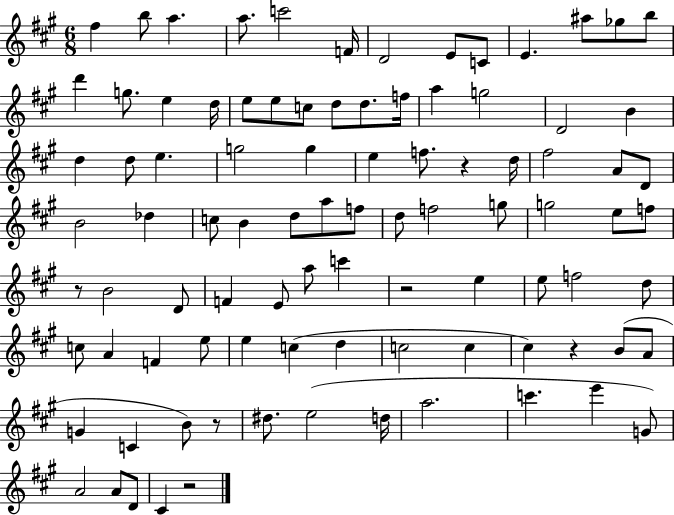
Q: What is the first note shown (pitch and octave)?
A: F#5